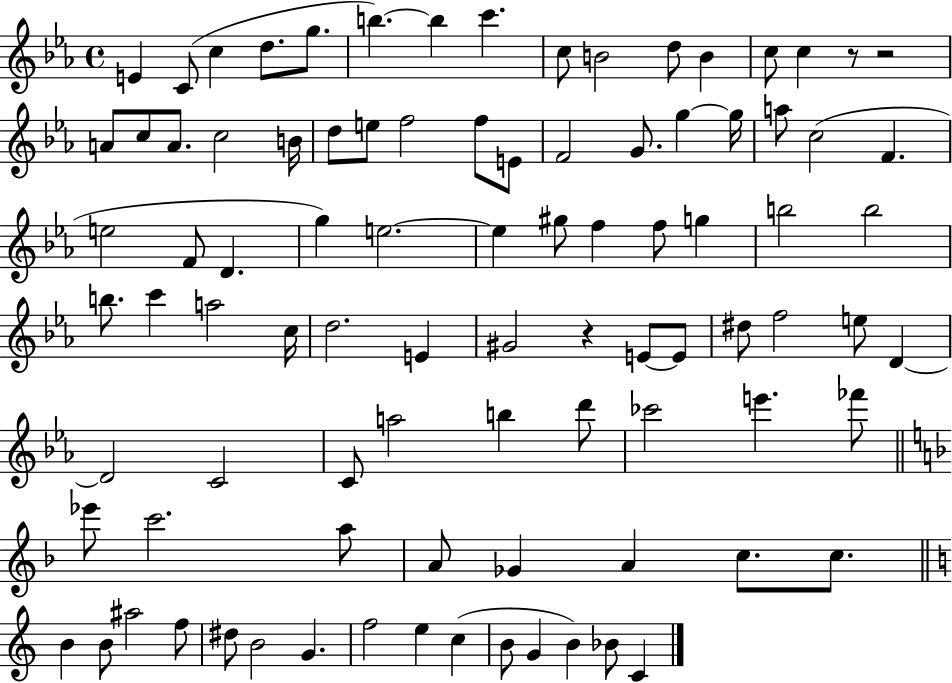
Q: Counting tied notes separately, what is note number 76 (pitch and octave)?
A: A#5